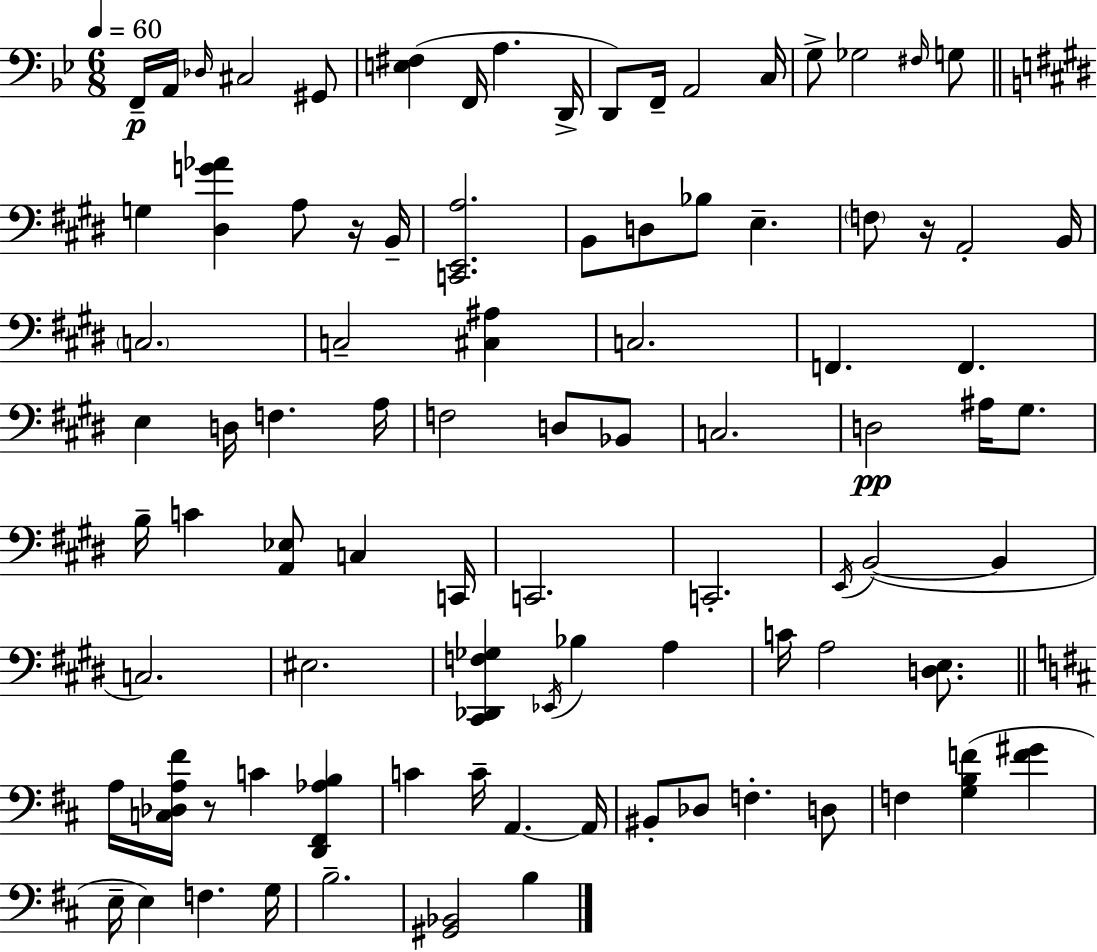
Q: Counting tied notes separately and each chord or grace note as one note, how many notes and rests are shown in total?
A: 90